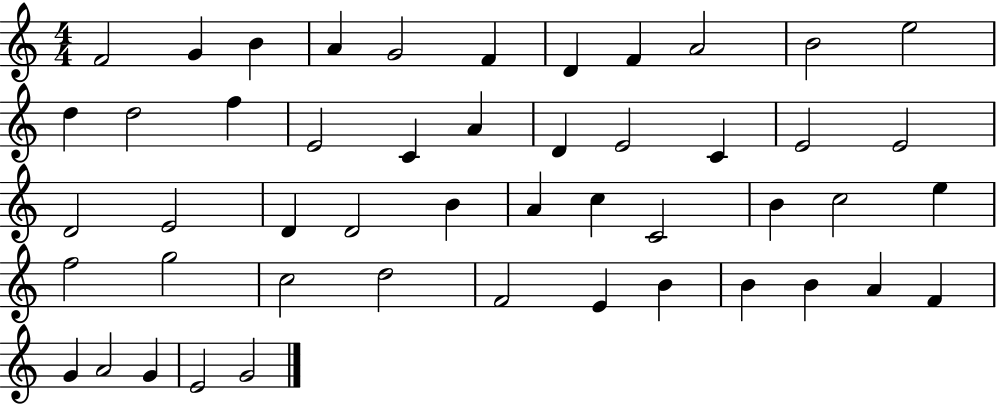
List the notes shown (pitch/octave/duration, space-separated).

F4/h G4/q B4/q A4/q G4/h F4/q D4/q F4/q A4/h B4/h E5/h D5/q D5/h F5/q E4/h C4/q A4/q D4/q E4/h C4/q E4/h E4/h D4/h E4/h D4/q D4/h B4/q A4/q C5/q C4/h B4/q C5/h E5/q F5/h G5/h C5/h D5/h F4/h E4/q B4/q B4/q B4/q A4/q F4/q G4/q A4/h G4/q E4/h G4/h